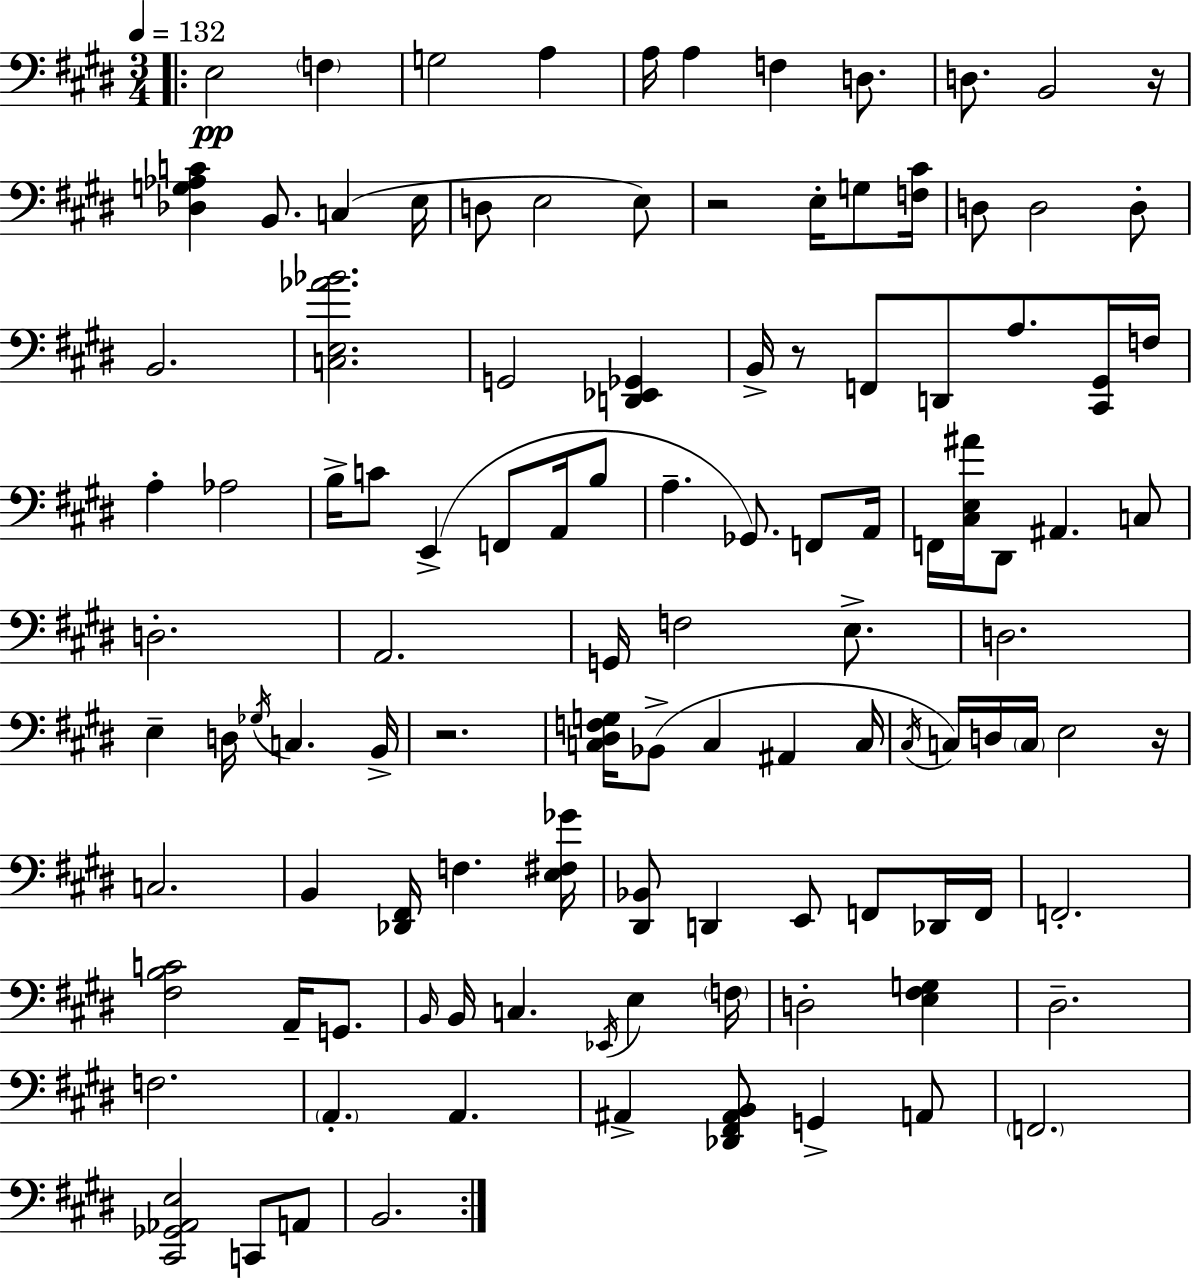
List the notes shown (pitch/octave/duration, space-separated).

E3/h F3/q G3/h A3/q A3/s A3/q F3/q D3/e. D3/e. B2/h R/s [Db3,G3,Ab3,C4]/q B2/e. C3/q E3/s D3/e E3/h E3/e R/h E3/s G3/e [F3,C#4]/s D3/e D3/h D3/e B2/h. [C3,E3,Ab4,Bb4]/h. G2/h [D2,Eb2,Gb2]/q B2/s R/e F2/e D2/e A3/e. [C#2,G#2]/s F3/s A3/q Ab3/h B3/s C4/e E2/q F2/e A2/s B3/e A3/q. Gb2/e. F2/e A2/s F2/s [C#3,E3,A#4]/s D#2/e A#2/q. C3/e D3/h. A2/h. G2/s F3/h E3/e. D3/h. E3/q D3/s {Gb3/s} C3/q. B2/s R/h. [C3,D#3,F3,G3]/s Bb2/e C3/q A#2/q C3/s {C#3/s} C3/s D3/s C3/s E3/h R/s C3/h. B2/q [Db2,F#2]/s F3/q. [E3,F#3,Gb4]/s [D#2,Bb2]/e D2/q E2/e F2/e Db2/s F2/s F2/h. [F#3,B3,C4]/h A2/s G2/e. {B2/s} B2/s C3/q. {Eb2/s} E3/q F3/s D3/h [E3,F#3,G3]/q D#3/h. F3/h. A2/q. A2/q. A#2/q [Db2,F#2,A#2,B2]/e G2/q A2/e F2/h. [C#2,Gb2,Ab2,E3]/h C2/e A2/e B2/h.